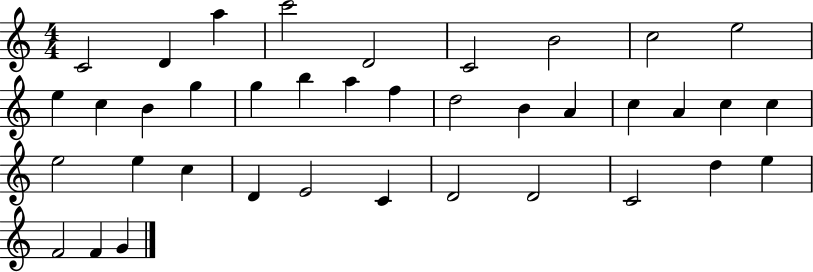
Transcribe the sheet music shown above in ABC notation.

X:1
T:
M:4/4
L:1/8
K:C
C4 D2 a2 | c'4 D4 | C4 B4 | c4 e4 |
e2 c2 B2 g2 | g2 b2 a2 f2 | d4 B2 A2 | c2 A2 c2 c2 |
e4 e2 c2 | D2 E4 C2 | D4 D4 | C4 d2 e2 |
F4 F2 G2 |]